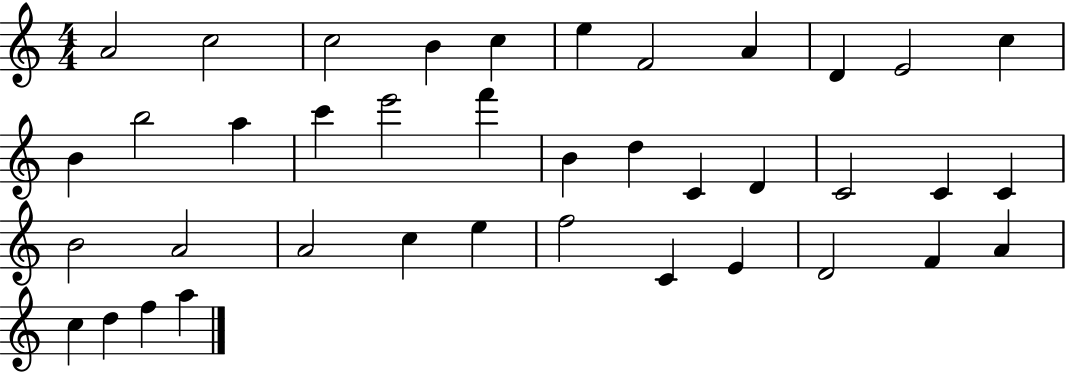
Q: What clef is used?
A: treble